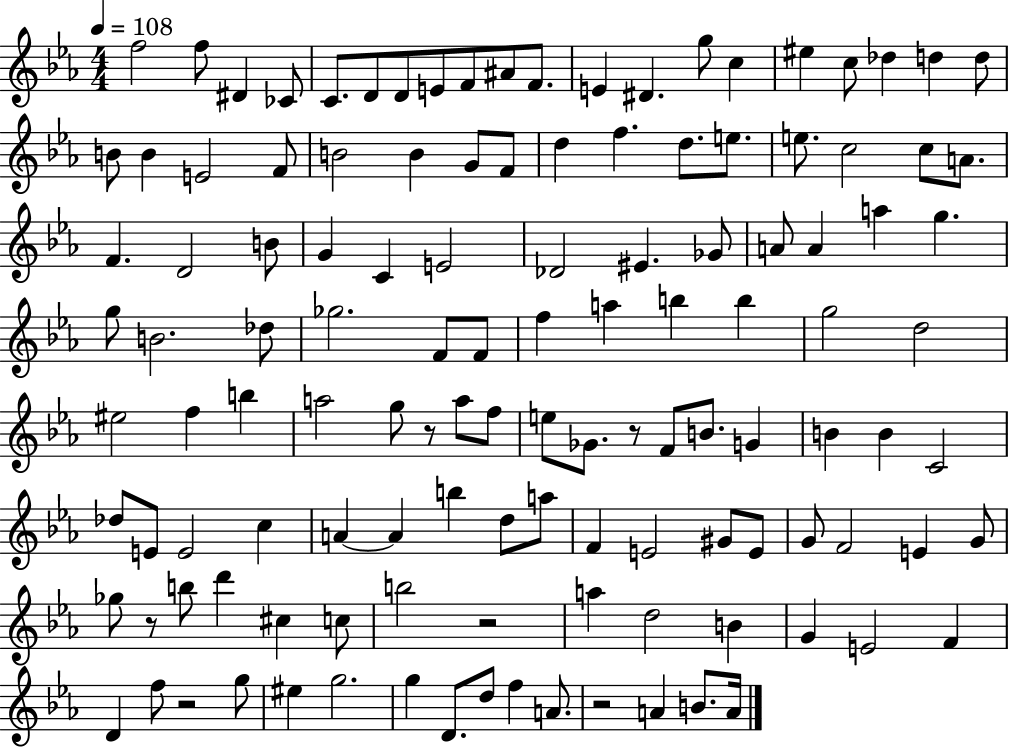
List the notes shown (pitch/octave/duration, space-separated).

F5/h F5/e D#4/q Cb4/e C4/e. D4/e D4/e E4/e F4/e A#4/e F4/e. E4/q D#4/q. G5/e C5/q E#5/q C5/e Db5/q D5/q D5/e B4/e B4/q E4/h F4/e B4/h B4/q G4/e F4/e D5/q F5/q. D5/e. E5/e. E5/e. C5/h C5/e A4/e. F4/q. D4/h B4/e G4/q C4/q E4/h Db4/h E#4/q. Gb4/e A4/e A4/q A5/q G5/q. G5/e B4/h. Db5/e Gb5/h. F4/e F4/e F5/q A5/q B5/q B5/q G5/h D5/h E#5/h F5/q B5/q A5/h G5/e R/e A5/e F5/e E5/e Gb4/e. R/e F4/e B4/e. G4/q B4/q B4/q C4/h Db5/e E4/e E4/h C5/q A4/q A4/q B5/q D5/e A5/e F4/q E4/h G#4/e E4/e G4/e F4/h E4/q G4/e Gb5/e R/e B5/e D6/q C#5/q C5/e B5/h R/h A5/q D5/h B4/q G4/q E4/h F4/q D4/q F5/e R/h G5/e E#5/q G5/h. G5/q D4/e. D5/e F5/q A4/e. R/h A4/q B4/e. A4/s